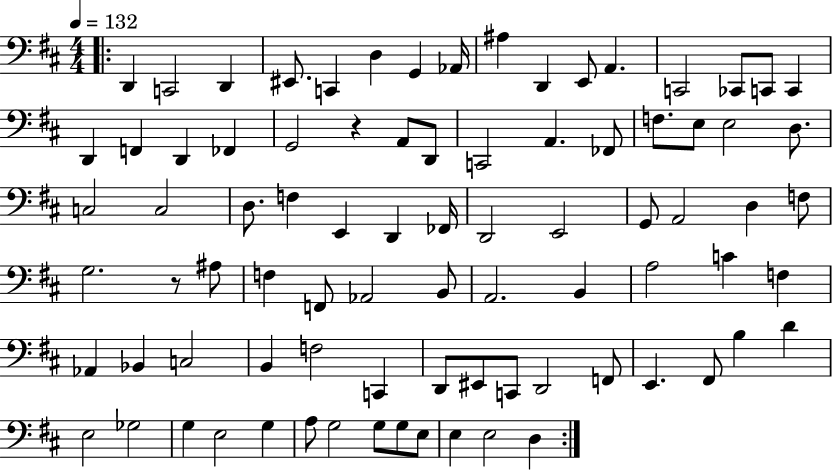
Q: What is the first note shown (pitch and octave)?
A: D2